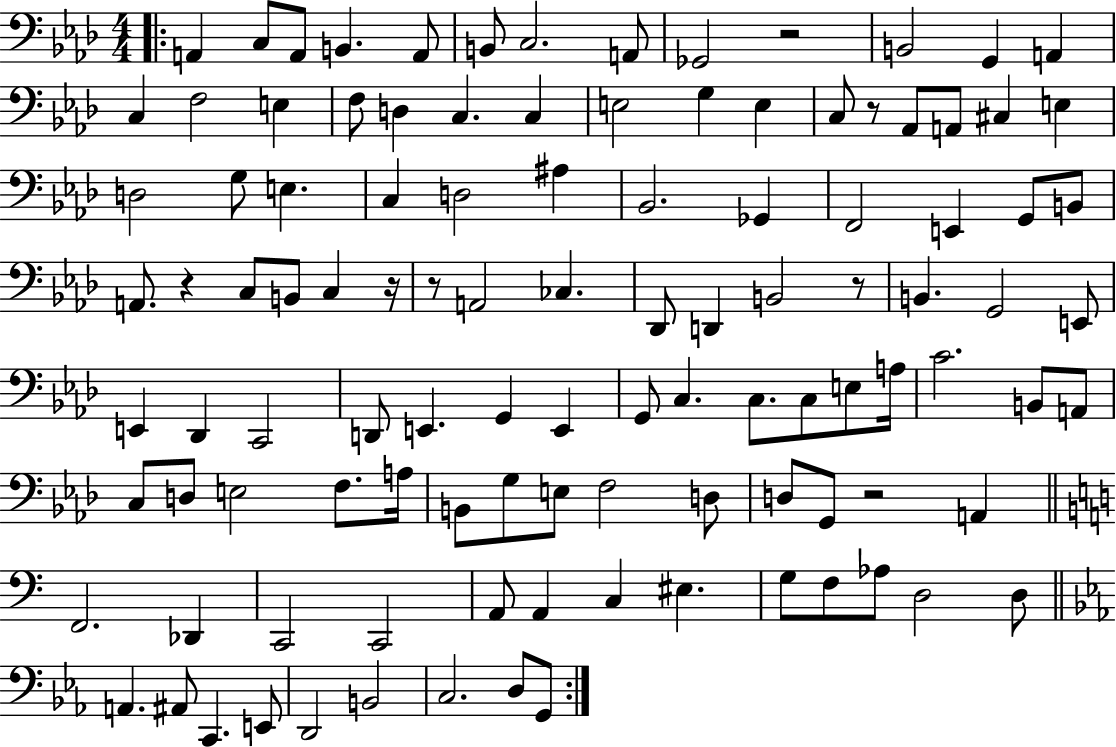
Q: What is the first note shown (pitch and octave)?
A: A2